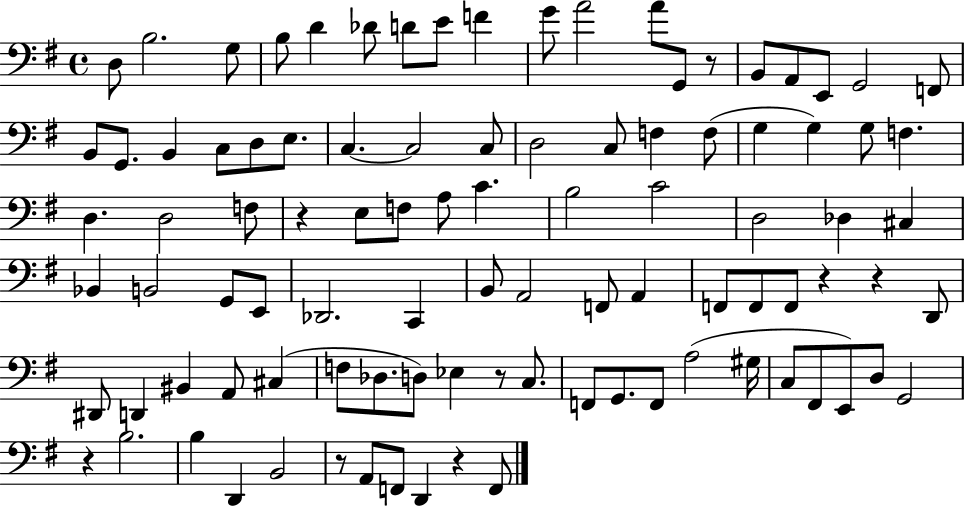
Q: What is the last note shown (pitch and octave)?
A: F2